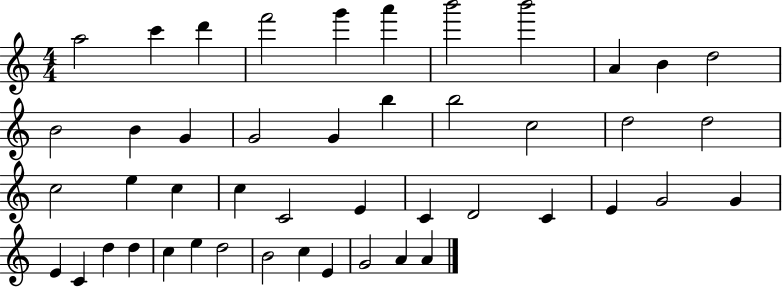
A5/h C6/q D6/q F6/h G6/q A6/q B6/h B6/h A4/q B4/q D5/h B4/h B4/q G4/q G4/h G4/q B5/q B5/h C5/h D5/h D5/h C5/h E5/q C5/q C5/q C4/h E4/q C4/q D4/h C4/q E4/q G4/h G4/q E4/q C4/q D5/q D5/q C5/q E5/q D5/h B4/h C5/q E4/q G4/h A4/q A4/q